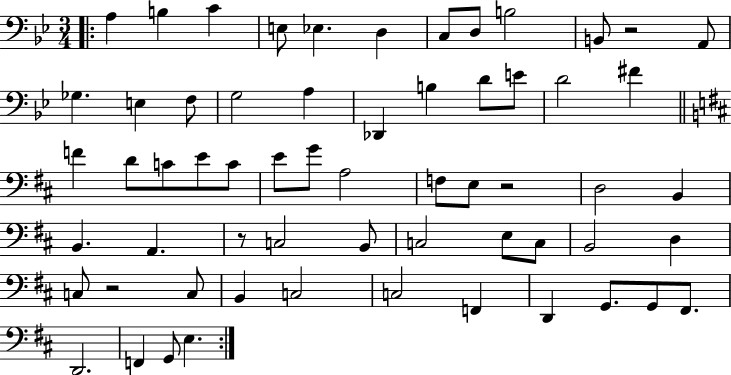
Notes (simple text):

A3/q B3/q C4/q E3/e Eb3/q. D3/q C3/e D3/e B3/h B2/e R/h A2/e Gb3/q. E3/q F3/e G3/h A3/q Db2/q B3/q D4/e E4/e D4/h F#4/q F4/q D4/e C4/e E4/e C4/e E4/e G4/e A3/h F3/e E3/e R/h D3/h B2/q B2/q. A2/q. R/e C3/h B2/e C3/h E3/e C3/e B2/h D3/q C3/e R/h C3/e B2/q C3/h C3/h F2/q D2/q G2/e. G2/e F#2/e. D2/h. F2/q G2/e E3/q.